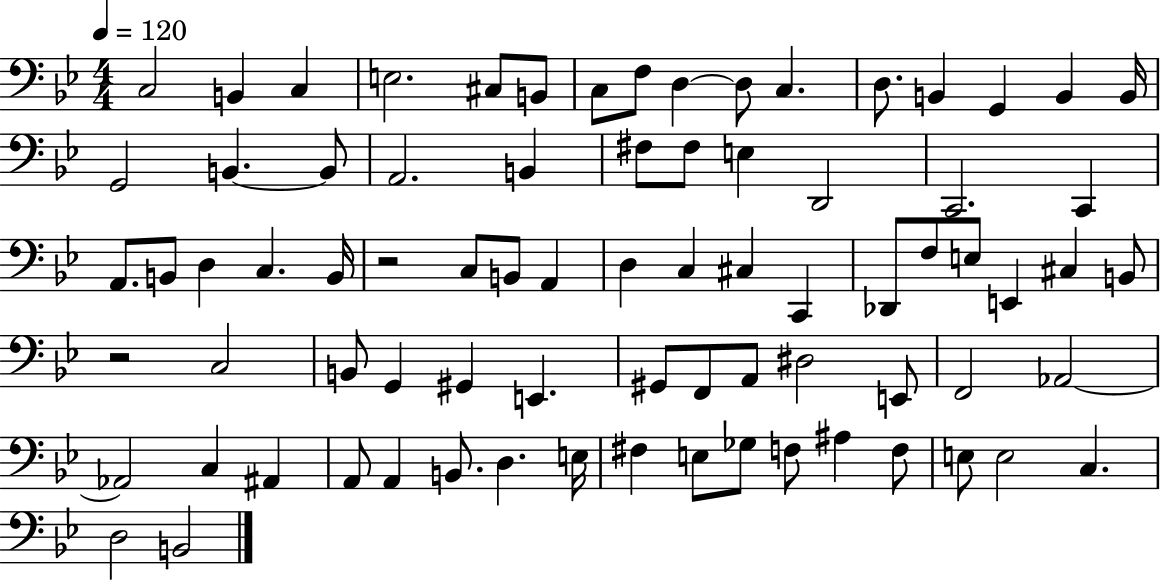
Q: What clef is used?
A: bass